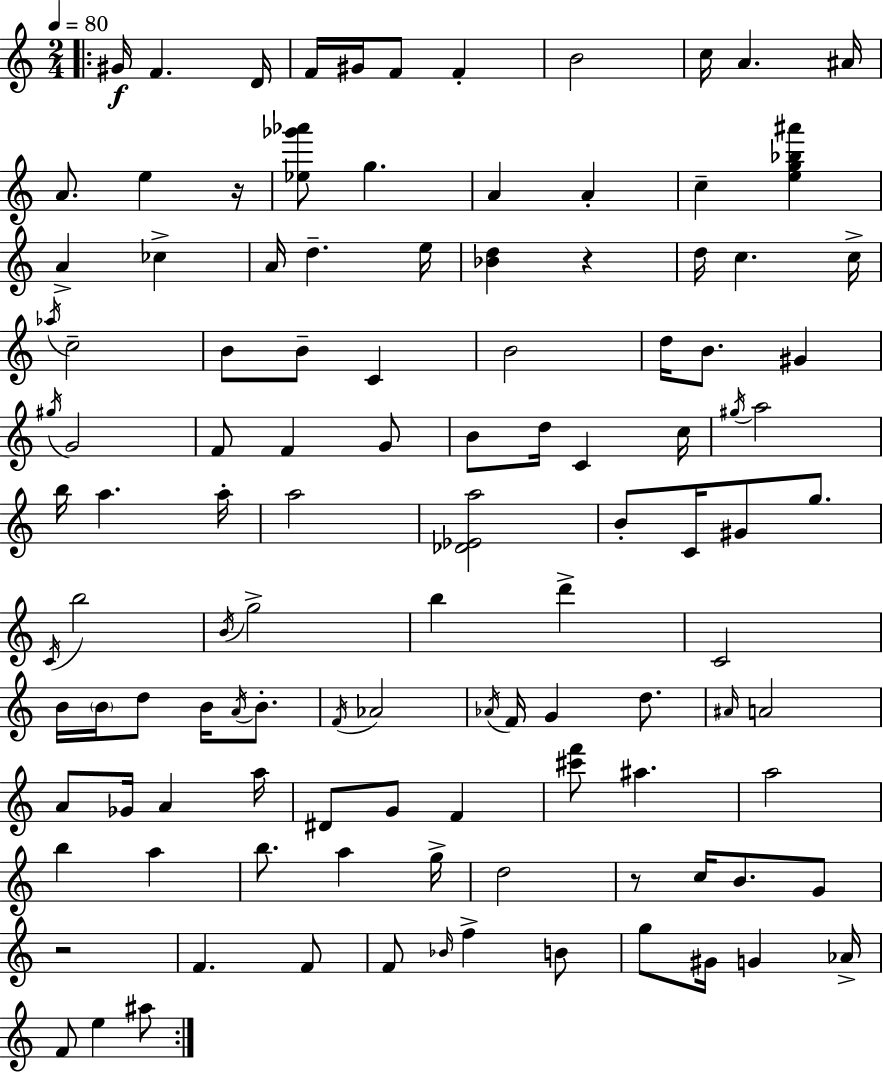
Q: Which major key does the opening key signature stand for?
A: C major